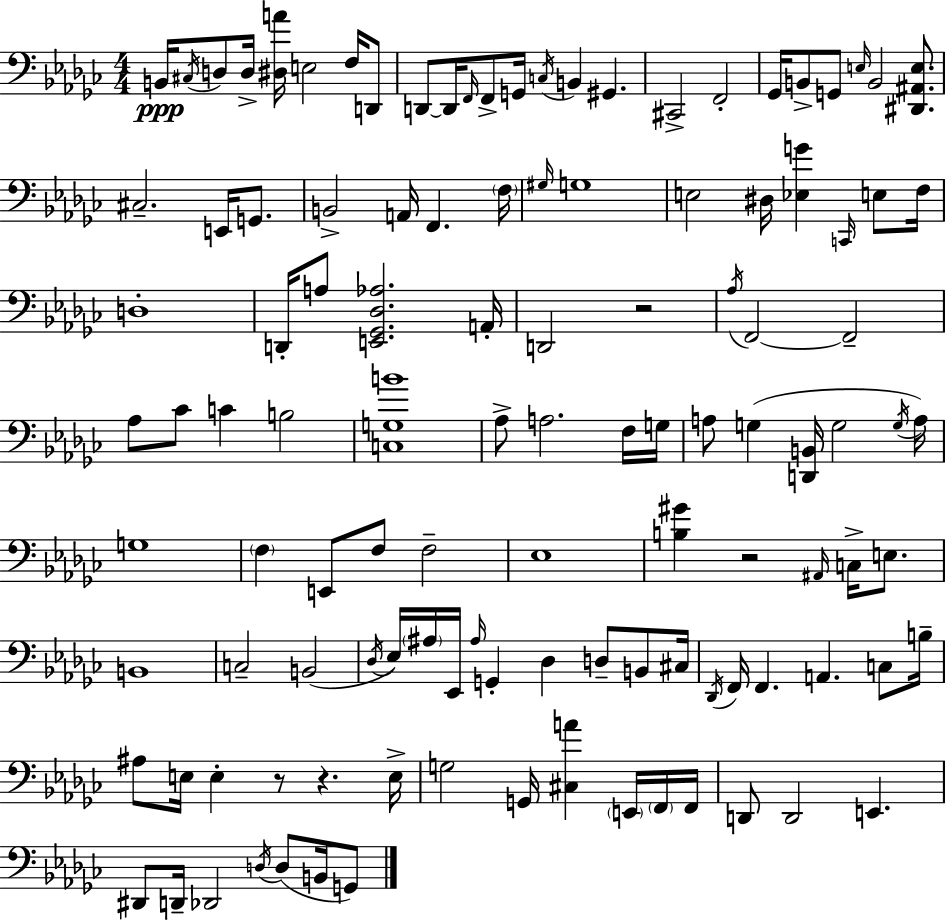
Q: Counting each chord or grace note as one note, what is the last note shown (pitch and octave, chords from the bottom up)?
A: G2